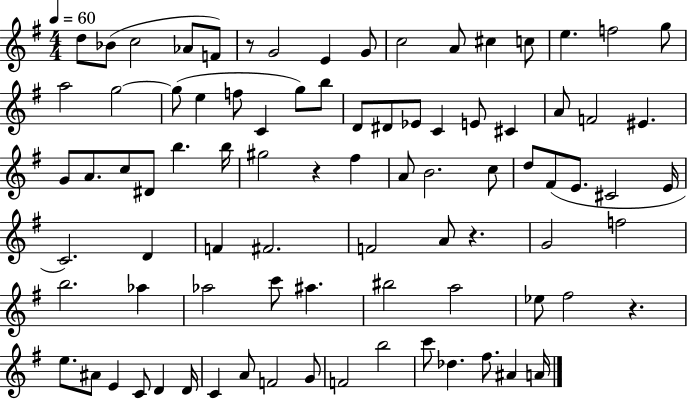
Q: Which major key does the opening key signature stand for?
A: G major